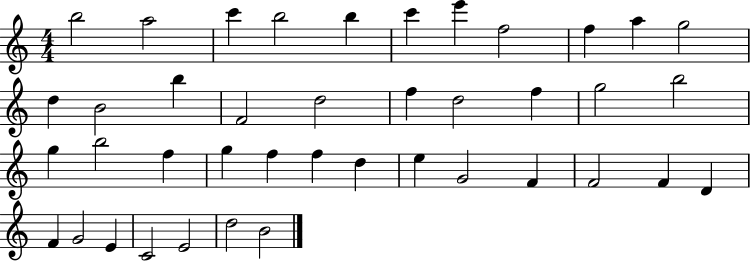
{
  \clef treble
  \numericTimeSignature
  \time 4/4
  \key c \major
  b''2 a''2 | c'''4 b''2 b''4 | c'''4 e'''4 f''2 | f''4 a''4 g''2 | \break d''4 b'2 b''4 | f'2 d''2 | f''4 d''2 f''4 | g''2 b''2 | \break g''4 b''2 f''4 | g''4 f''4 f''4 d''4 | e''4 g'2 f'4 | f'2 f'4 d'4 | \break f'4 g'2 e'4 | c'2 e'2 | d''2 b'2 | \bar "|."
}